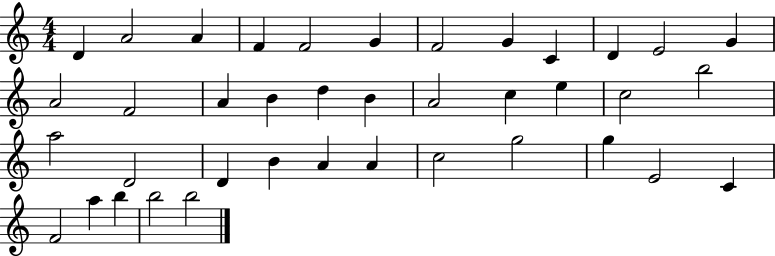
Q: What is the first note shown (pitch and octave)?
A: D4